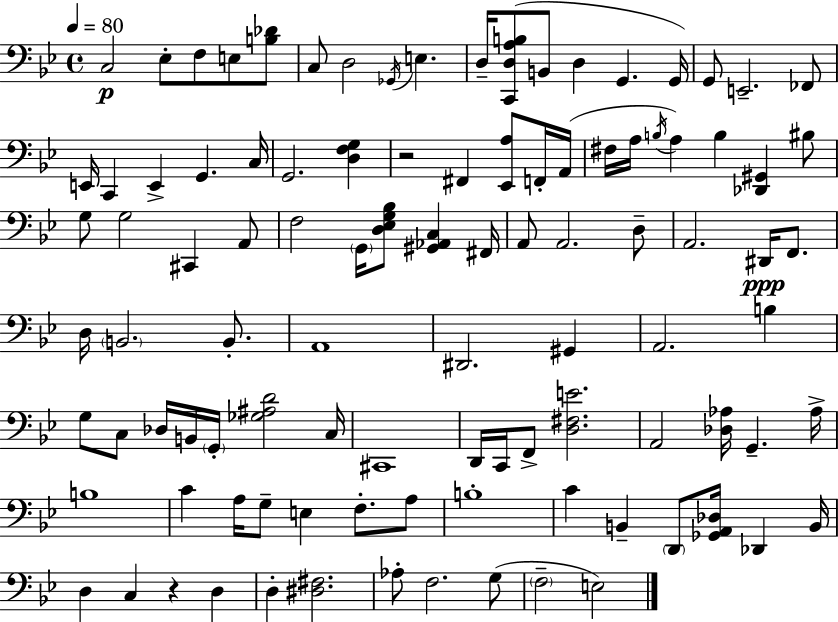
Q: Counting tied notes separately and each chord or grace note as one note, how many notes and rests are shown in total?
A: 101